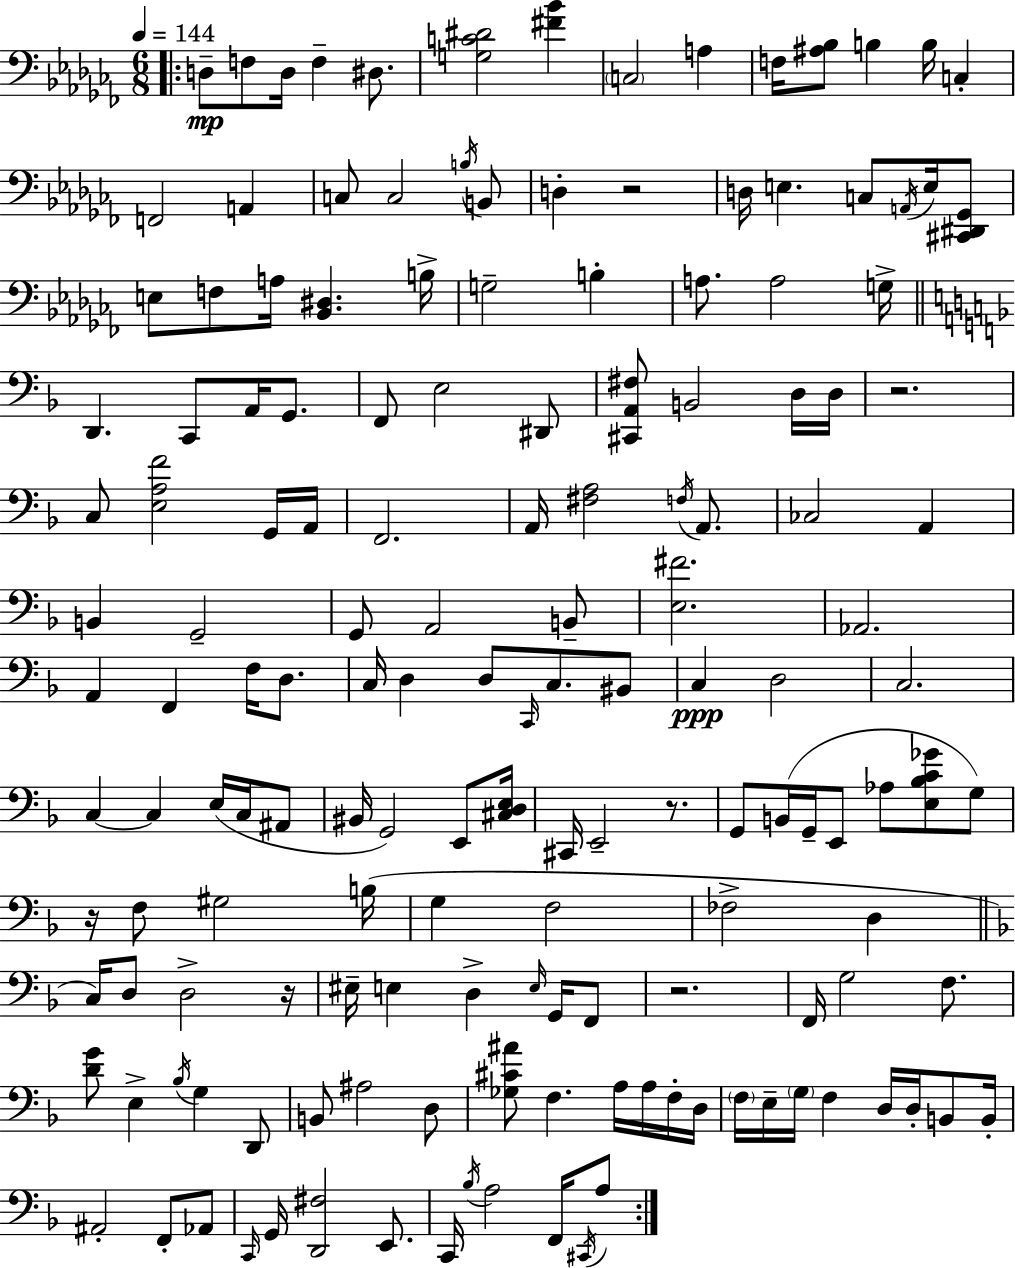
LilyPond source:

{
  \clef bass
  \numericTimeSignature
  \time 6/8
  \key aes \minor
  \tempo 4 = 144
  \repeat volta 2 { \bar ".|:" d8--\mp f8 d16 f4-- dis8. | <g c' dis'>2 <fis' bes'>4 | \parenthesize c2 a4 | f16 <ais bes>8 b4 b16 c4-. | \break f,2 a,4 | c8 c2 \acciaccatura { b16 } b,8 | d4-. r2 | d16 e4. c8 \acciaccatura { a,16 } e16 <cis, dis, ges,>8 | \break e8 f8 a16 <bes, dis>4. b16-> | g2-- b4-. | a8. a2 g16-> | \bar "||" \break \key f \major d,4. c,8 a,16 g,8. | f,8 e2 dis,8 | <cis, a, fis>8 b,2 d16 d16 | r2. | \break c8 <e a f'>2 g,16 a,16 | f,2. | a,16 <fis a>2 \acciaccatura { f16 } a,8. | ces2 a,4 | \break b,4 g,2-- | g,8 a,2 b,8-- | <e fis'>2. | aes,2. | \break a,4 f,4 f16 d8. | c16 d4 d8 \grace { c,16 } c8. bis,8 | c4\ppp d2 | c2. | \break c4~ c4 e16( c16 ais,8 | bis,16 g,2) e,8 <cis d e>16 | cis,16 e,2-- r8. | g,8 b,16( g,16-- e,8 aes8 <e bes c' ges'>8 g8) | \break r16 f8 gis2 b16( | g4 f2 | fes2-> d4 | \bar "||" \break \key f \major c16) d8 d2-> r16 | eis16-- e4 d4-> \grace { e16 } g,16 f,8 | r2. | f,16 g2 f8. | \break <d' g'>8 e4-> \acciaccatura { bes16 } g4 d,8 | b,8 ais2 d8 | <ges cis' ais'>8 f4. a16 a16 f16-. d16 | \parenthesize f16 e16-- \parenthesize g16 f4 d16 d16-. b,8 b,16-. | \break ais,2-. f,8-. aes,8 | \grace { c,16 } g,16 <d, fis>2 e,8. | c,16 \acciaccatura { bes16 } a2 f,16 \acciaccatura { cis,16 } a8 | }
}